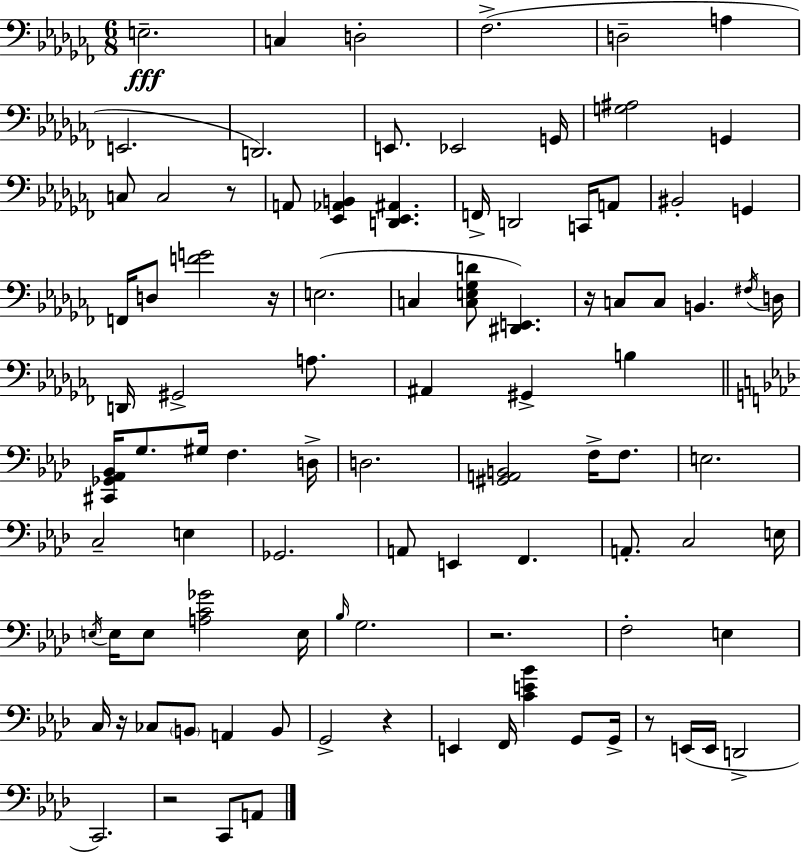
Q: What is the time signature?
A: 6/8